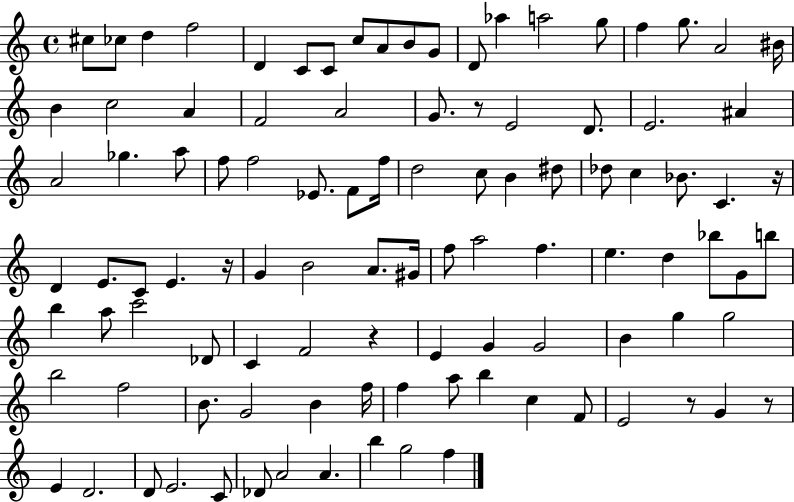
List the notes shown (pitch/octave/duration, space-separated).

C#5/e Cb5/e D5/q F5/h D4/q C4/e C4/e C5/e A4/e B4/e G4/e D4/e Ab5/q A5/h G5/e F5/q G5/e. A4/h B#4/s B4/q C5/h A4/q F4/h A4/h G4/e. R/e E4/h D4/e. E4/h. A#4/q A4/h Gb5/q. A5/e F5/e F5/h Eb4/e. F4/e F5/s D5/h C5/e B4/q D#5/e Db5/e C5/q Bb4/e. C4/q. R/s D4/q E4/e. C4/e E4/q. R/s G4/q B4/h A4/e. G#4/s F5/e A5/h F5/q. E5/q. D5/q Bb5/e G4/e B5/e B5/q A5/e C6/h Db4/e C4/q F4/h R/q E4/q G4/q G4/h B4/q G5/q G5/h B5/h F5/h B4/e. G4/h B4/q F5/s F5/q A5/e B5/q C5/q F4/e E4/h R/e G4/q R/e E4/q D4/h. D4/e E4/h. C4/e Db4/e A4/h A4/q. B5/q G5/h F5/q